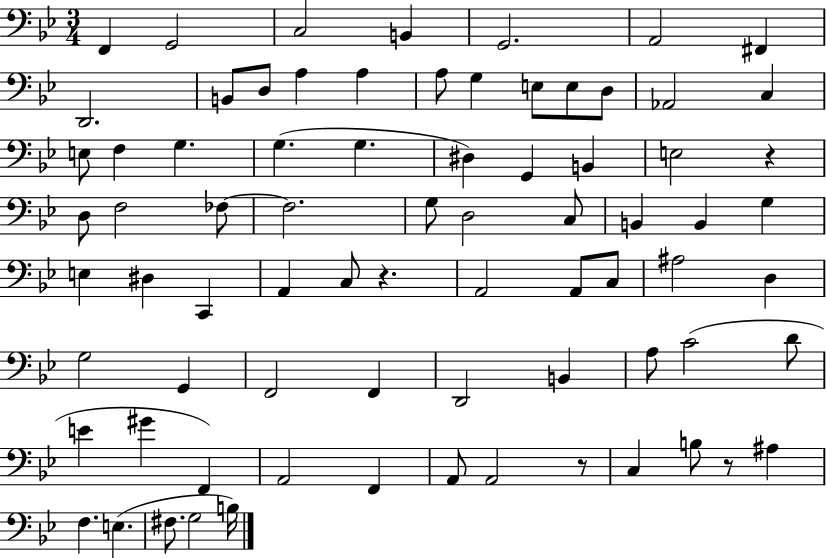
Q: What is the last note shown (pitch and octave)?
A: B3